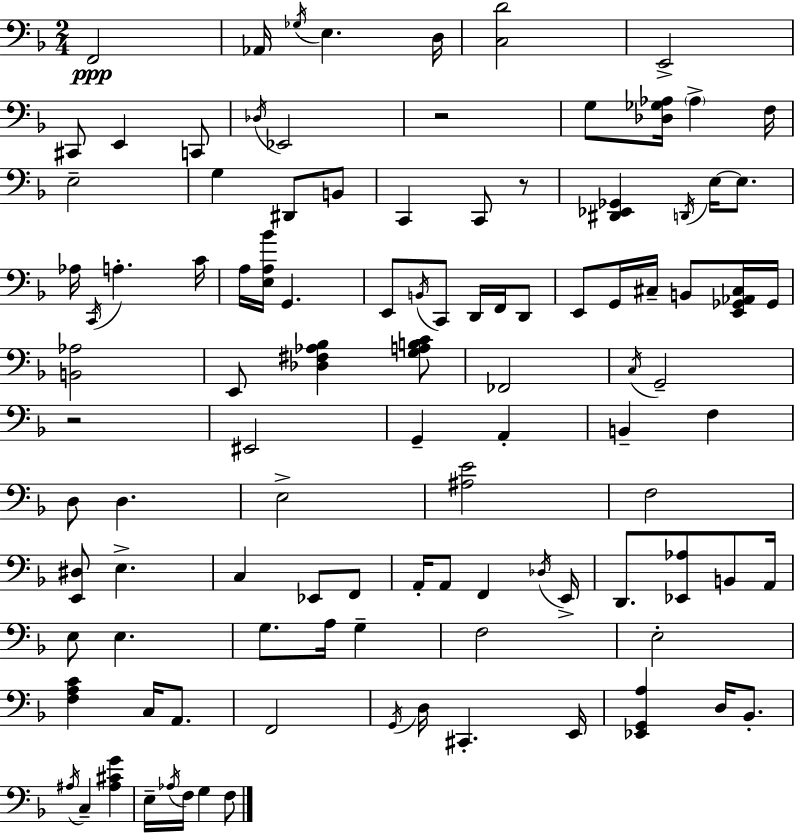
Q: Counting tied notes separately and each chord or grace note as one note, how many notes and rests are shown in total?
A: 105